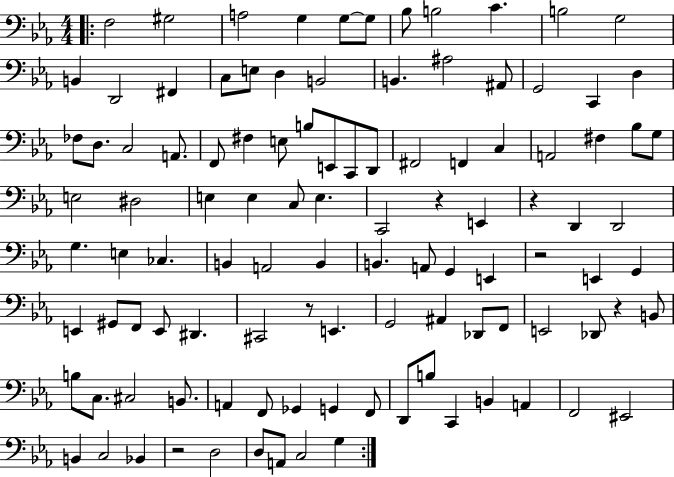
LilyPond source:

{
  \clef bass
  \numericTimeSignature
  \time 4/4
  \key ees \major
  \repeat volta 2 { \bar ".|:" f2 gis2 | a2 g4 g8~ g8 | bes8 b2 c'4. | b2 g2 | \break b,4 d,2 fis,4 | c8 e8 d4 b,2 | b,4. ais2 ais,8 | g,2 c,4 d4 | \break fes8 d8. c2 a,8. | f,8 fis4 e8 b8 e,8 c,8 d,8 | fis,2 f,4 c4 | a,2 fis4 bes8 g8 | \break e2 dis2 | e4 e4 c8 e4. | c,2 r4 e,4 | r4 d,4 d,2 | \break g4. e4 ces4. | b,4 a,2 b,4 | b,4. a,8 g,4 e,4 | r2 e,4 g,4 | \break e,4 gis,8 f,8 e,8 dis,4. | cis,2 r8 e,4. | g,2 ais,4 des,8 f,8 | e,2 des,8 r4 b,8 | \break b8 c8. cis2 b,8. | a,4 f,8 ges,4 g,4 f,8 | d,8 b8 c,4 b,4 a,4 | f,2 eis,2 | \break b,4 c2 bes,4 | r2 d2 | d8 a,8 c2 g4 | }
}